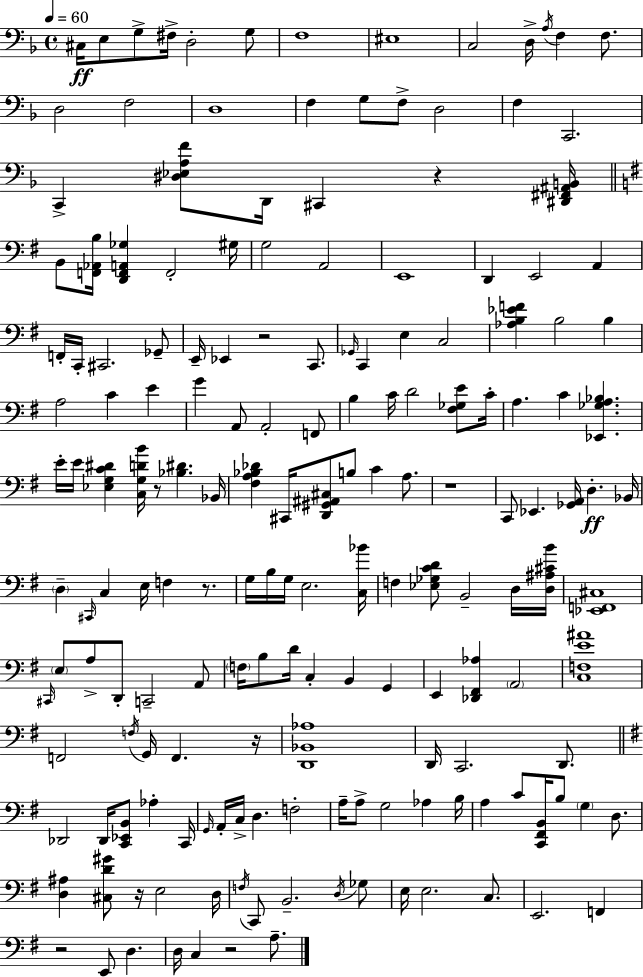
{
  \clef bass
  \time 4/4
  \defaultTimeSignature
  \key d \minor
  \tempo 4 = 60
  cis16\ff e8 g8-> fis16-> d2-. g8 | f1 | eis1 | c2 d16-> \acciaccatura { a16 } f4 f8. | \break d2 f2 | d1 | f4 g8 f8-> d2 | f4 c,2. | \break c,4-> <dis ees a f'>8 d,16 cis,4 r4 <dis, fis, ais, b,>16 | \bar "||" \break \key e \minor b,8 <f, aes, b>16 <d, f, a, ges>4 f,2-. gis16 | g2 a,2 | e,1 | d,4 e,2 a,4 | \break f,16-. c,16-. cis,2. ges,8-- | e,16-- ees,4 r2 c,8. | \grace { ges,16 } c,4 e4 c2 | <aes b ees' f'>4 b2 b4 | \break a2 c'4 e'4 | g'4 a,8 a,2-. f,8 | b4 c'16 d'2 <fis ges e'>8 c'16-. | a4. c'4 <ees, ges a bes>4. | \break e'16-. e'16 <ees g c' dis'>4 <c g d' b'>16 r8 <bes dis'>4. bes,16 | <fis a bes des'>4 cis,16 <d, gis, ais, cis>8 b8 c'4 a8. | r1 | c,8 ees,4. <ges, a,>16 d4.-.\ff bes,16 | \break \parenthesize d4-- \grace { cis,16 } c4 e16 f4 r8. | g16 b16 g16 e2. <c bes'>16 | f4 <ees ges c' d'>8 b,2-- d16 <d ais cis' b'>16 | <ees, f, cis>1 | \break \grace { cis,16 } \parenthesize e8 a8-> d,8-. c,2-- a,8 | \parenthesize f16 b8 d'16 c4-. b,4 g,4 | e,4 <des, fis, aes>4 \parenthesize a,2 | <c f e' ais'>1 | \break f,2 \acciaccatura { f16 } g,16 f,4. r16 | <d, bes, aes>1 | d,16 c,2. d,8. | \bar "||" \break \key g \major des,2 des,16 <c, ees, b,>8 aes4-. c,16 | \grace { g,16 } a,16-. c16-> d4. f2-. | a16-- a8-> g2 aes4 b16 | a4 c'8 <c, fis, b,>16 b8 \parenthesize g4 d8. | \break <d ais>4 <cis d' gis'>8 r16 e2 d16 | \acciaccatura { f16 } c,8 b,2.-- \acciaccatura { d16 } ges8 | e16 e2. c8. | e,2. f,4 | \break r2 e,8 d4. | d16 c4 r2 a8.-- | \bar "|."
}